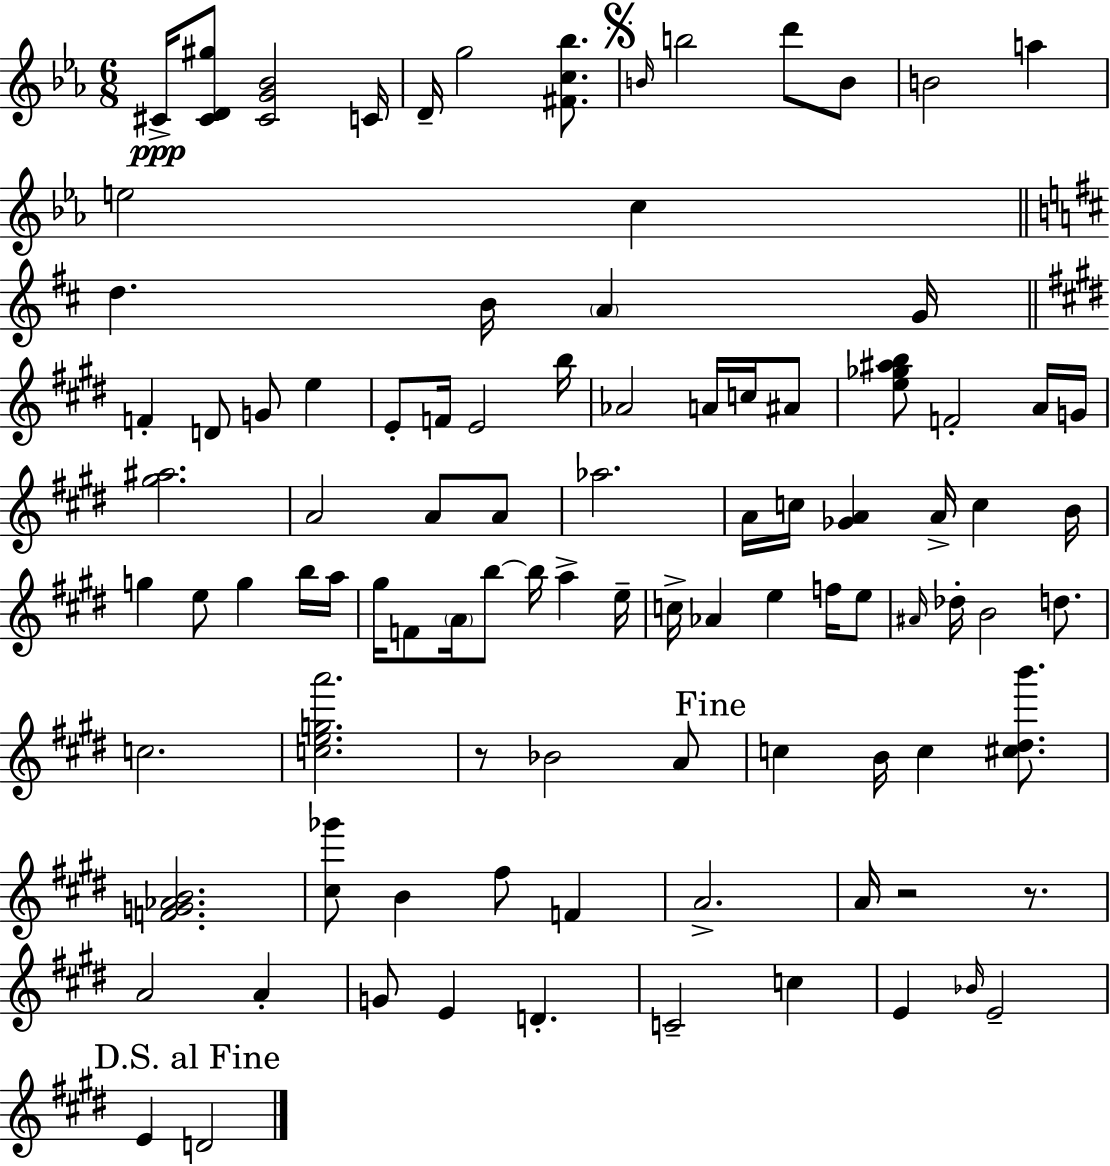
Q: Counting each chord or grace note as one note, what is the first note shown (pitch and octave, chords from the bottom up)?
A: C#4